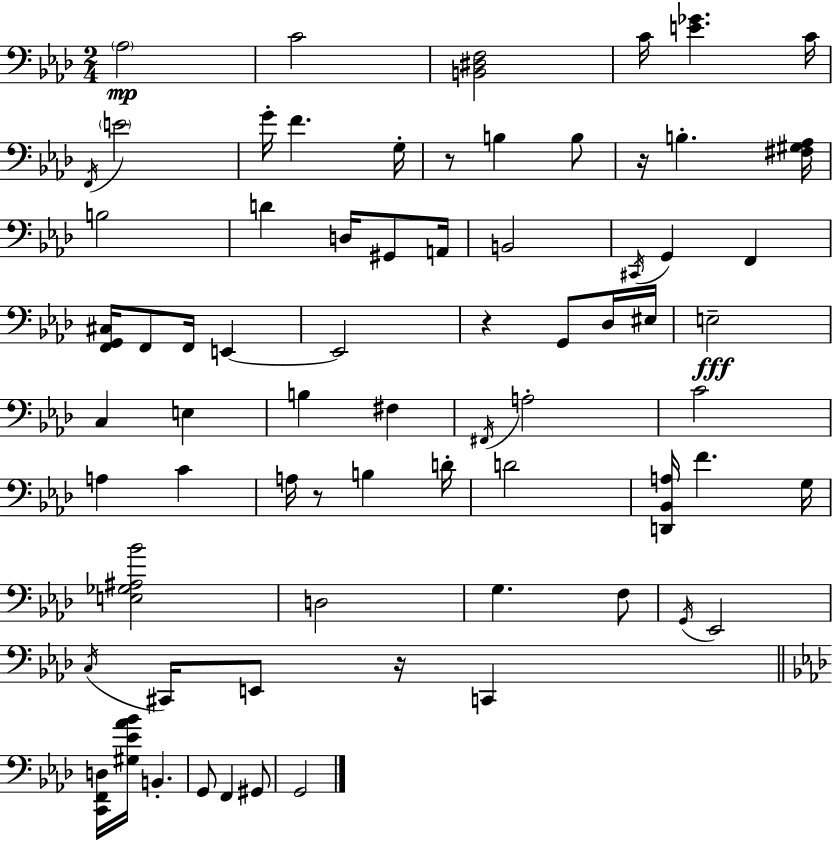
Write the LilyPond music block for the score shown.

{
  \clef bass
  \numericTimeSignature
  \time 2/4
  \key f \minor
  \parenthesize aes2\mp | c'2 | <b, dis f>2 | c'16 <e' ges'>4. c'16 | \break \acciaccatura { f,16 } \parenthesize e'2 | g'16-. f'4. g16-. | r8 b4 b8 | r16 b4.-. <fis gis aes>16 | \break b2 | d'4 d16 gis,8 a,16 | b,2 | \acciaccatura { cis,16 } g,4 f,4 | \break <f, g, cis>16 f,8 f,16 e,4~ | e,2 | r4 g,8 des16 eis16 | e2--\fff | \break c4 e4 | b4 fis4 | \acciaccatura { fis,16 } a2-. | c'2 | \break a4 c'4 | a16 r8 b4 d'16-. | d'2 | <d, bes, a>16 f'4. g16 | \break <e ges ais bes'>2 | d2 | g4. f8 | \acciaccatura { g,16 } ees,2 | \break \acciaccatura { c16 } cis,16 e,8 r16 c,4 | \bar "||" \break \key aes \major <c, f, d>16 <gis ees' aes' bes'>16 b,4.-. | g,8 f,4 gis,8 | g,2 | \bar "|."
}